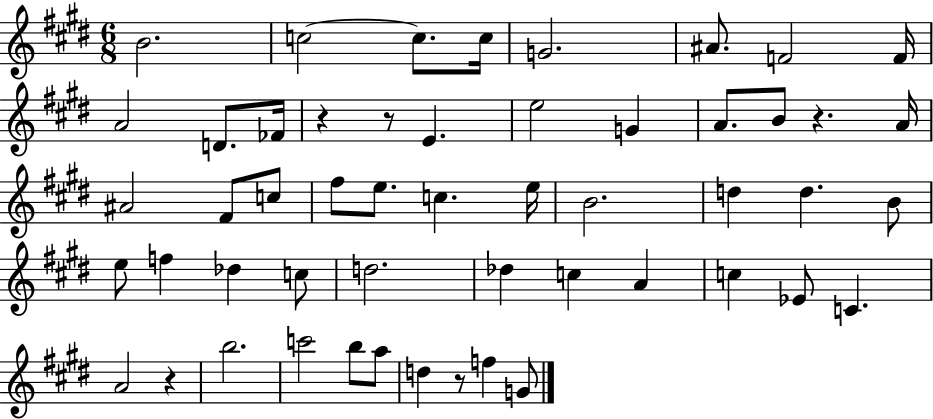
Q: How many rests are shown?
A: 5